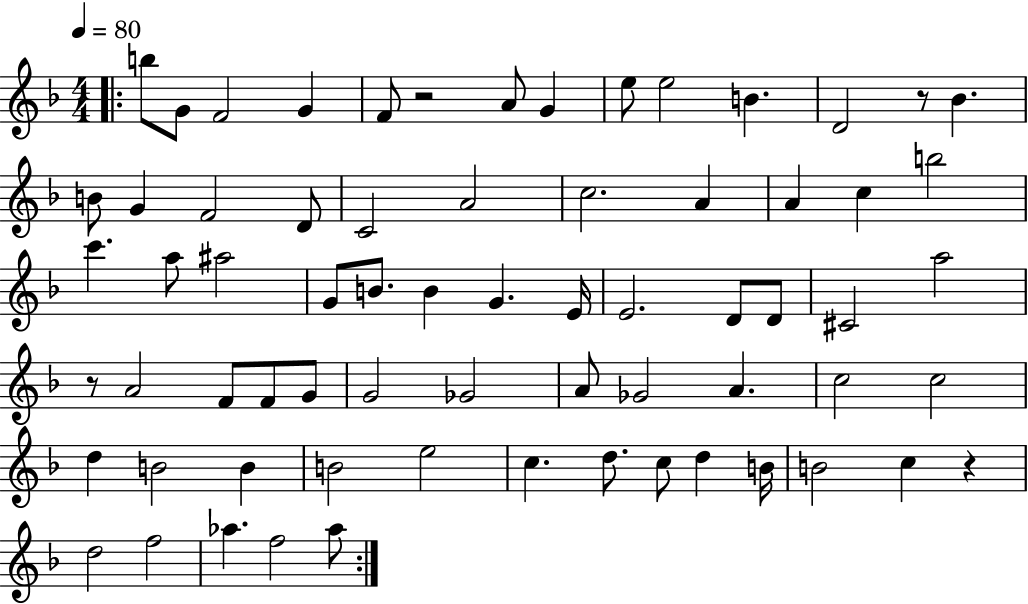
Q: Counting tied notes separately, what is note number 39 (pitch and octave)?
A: F4